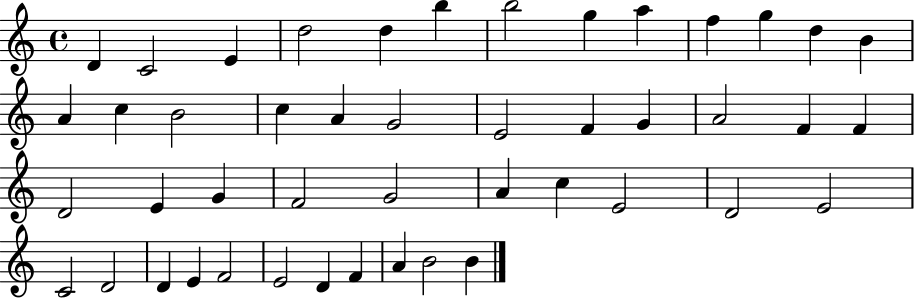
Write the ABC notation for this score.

X:1
T:
M:C
L:1/8
K:C
D2 C4 E2 | d4 d2 b2 | b4 g2 a2 | f2 g2 d2 B2 |
A2 c2 B4 | c2 A2 G4 | E4 F2 G2 | A4 F2 F2 |
D4 E2 G2 | F4 G4 | A2 c2 E4 | D4 E4 |
C4 D4 | D2 E2 F4 | E4 D2 F2 | A2 B4 B2 |]